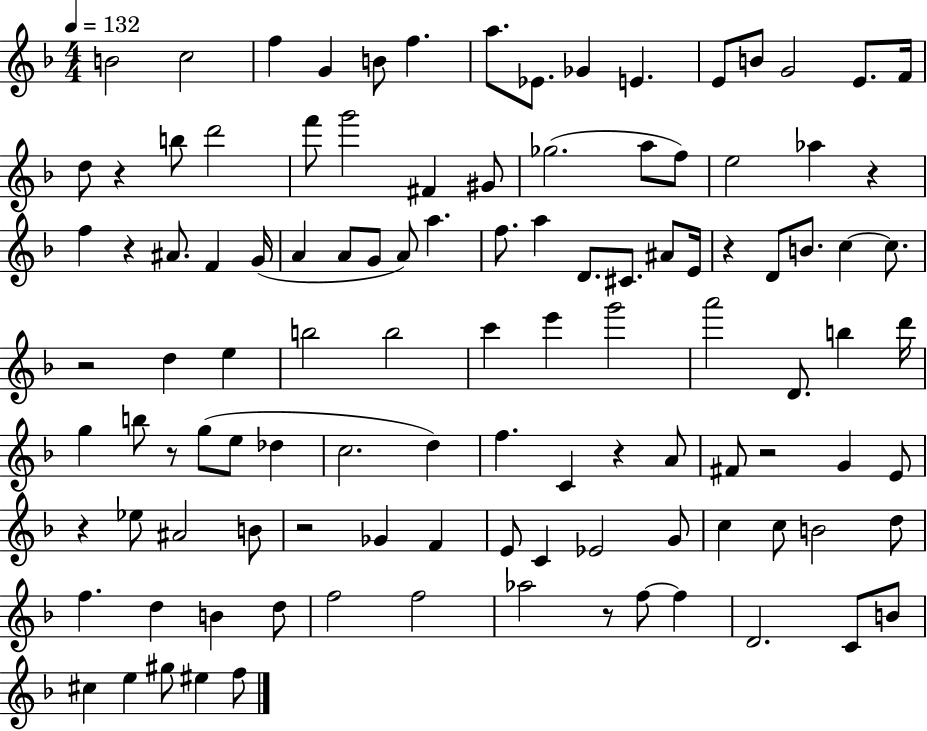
{
  \clef treble
  \numericTimeSignature
  \time 4/4
  \key f \major
  \tempo 4 = 132
  b'2 c''2 | f''4 g'4 b'8 f''4. | a''8. ees'8. ges'4 e'4. | e'8 b'8 g'2 e'8. f'16 | \break d''8 r4 b''8 d'''2 | f'''8 g'''2 fis'4 gis'8 | ges''2.( a''8 f''8) | e''2 aes''4 r4 | \break f''4 r4 ais'8. f'4 g'16( | a'4 a'8 g'8 a'8) a''4. | f''8. a''4 d'8. cis'8. ais'8 e'16 | r4 d'8 b'8. c''4~ c''8. | \break r2 d''4 e''4 | b''2 b''2 | c'''4 e'''4 g'''2 | a'''2 d'8. b''4 d'''16 | \break g''4 b''8 r8 g''8( e''8 des''4 | c''2. d''4) | f''4. c'4 r4 a'8 | fis'8 r2 g'4 e'8 | \break r4 ees''8 ais'2 b'8 | r2 ges'4 f'4 | e'8 c'4 ees'2 g'8 | c''4 c''8 b'2 d''8 | \break f''4. d''4 b'4 d''8 | f''2 f''2 | aes''2 r8 f''8~ f''4 | d'2. c'8 b'8 | \break cis''4 e''4 gis''8 eis''4 f''8 | \bar "|."
}